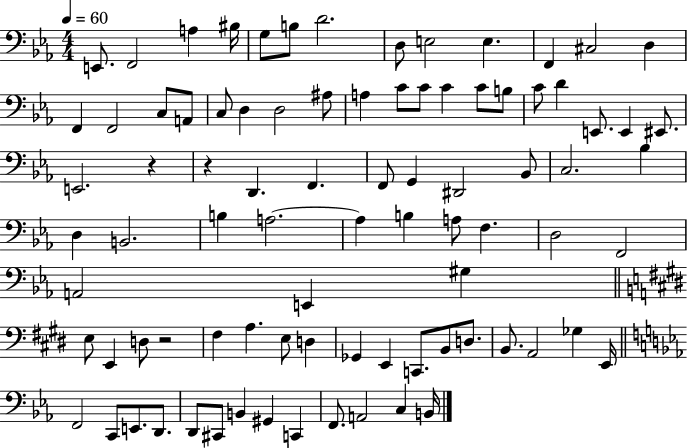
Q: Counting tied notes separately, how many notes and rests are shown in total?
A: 86